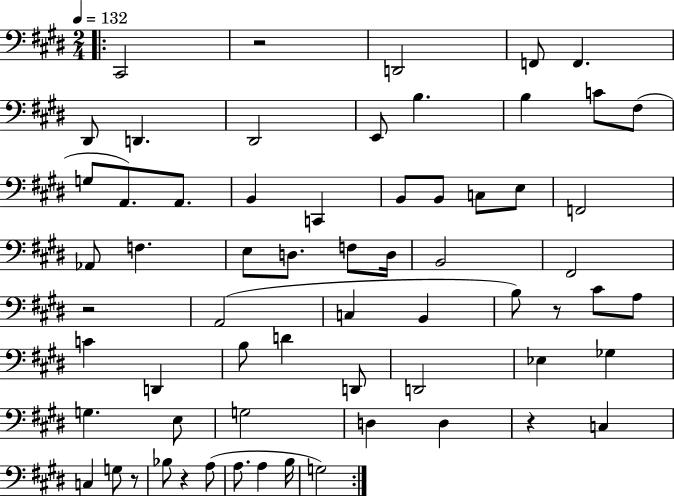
{
  \clef bass
  \numericTimeSignature
  \time 2/4
  \key e \major
  \tempo 4 = 132
  \repeat volta 2 { \bar ".|:" cis,2 | r2 | d,2 | f,8 f,4. | \break dis,8 d,4. | dis,2 | e,8 b4. | b4 c'8 fis8( | \break g8 a,8.) a,8. | b,4 c,4 | b,8 b,8 c8 e8 | f,2 | \break aes,8 f4. | e8 d8. f8 d16 | b,2 | fis,2 | \break r2 | a,2( | c4 b,4 | b8) r8 cis'8 a8 | \break c'4 d,4 | b8 d'4 d,8 | d,2 | ees4 ges4 | \break g4. e8 | g2 | d4 d4 | r4 c4 | \break c4 g8 r8 | bes8 r4 a8( | a8. a4 b16 | g2) | \break }
}